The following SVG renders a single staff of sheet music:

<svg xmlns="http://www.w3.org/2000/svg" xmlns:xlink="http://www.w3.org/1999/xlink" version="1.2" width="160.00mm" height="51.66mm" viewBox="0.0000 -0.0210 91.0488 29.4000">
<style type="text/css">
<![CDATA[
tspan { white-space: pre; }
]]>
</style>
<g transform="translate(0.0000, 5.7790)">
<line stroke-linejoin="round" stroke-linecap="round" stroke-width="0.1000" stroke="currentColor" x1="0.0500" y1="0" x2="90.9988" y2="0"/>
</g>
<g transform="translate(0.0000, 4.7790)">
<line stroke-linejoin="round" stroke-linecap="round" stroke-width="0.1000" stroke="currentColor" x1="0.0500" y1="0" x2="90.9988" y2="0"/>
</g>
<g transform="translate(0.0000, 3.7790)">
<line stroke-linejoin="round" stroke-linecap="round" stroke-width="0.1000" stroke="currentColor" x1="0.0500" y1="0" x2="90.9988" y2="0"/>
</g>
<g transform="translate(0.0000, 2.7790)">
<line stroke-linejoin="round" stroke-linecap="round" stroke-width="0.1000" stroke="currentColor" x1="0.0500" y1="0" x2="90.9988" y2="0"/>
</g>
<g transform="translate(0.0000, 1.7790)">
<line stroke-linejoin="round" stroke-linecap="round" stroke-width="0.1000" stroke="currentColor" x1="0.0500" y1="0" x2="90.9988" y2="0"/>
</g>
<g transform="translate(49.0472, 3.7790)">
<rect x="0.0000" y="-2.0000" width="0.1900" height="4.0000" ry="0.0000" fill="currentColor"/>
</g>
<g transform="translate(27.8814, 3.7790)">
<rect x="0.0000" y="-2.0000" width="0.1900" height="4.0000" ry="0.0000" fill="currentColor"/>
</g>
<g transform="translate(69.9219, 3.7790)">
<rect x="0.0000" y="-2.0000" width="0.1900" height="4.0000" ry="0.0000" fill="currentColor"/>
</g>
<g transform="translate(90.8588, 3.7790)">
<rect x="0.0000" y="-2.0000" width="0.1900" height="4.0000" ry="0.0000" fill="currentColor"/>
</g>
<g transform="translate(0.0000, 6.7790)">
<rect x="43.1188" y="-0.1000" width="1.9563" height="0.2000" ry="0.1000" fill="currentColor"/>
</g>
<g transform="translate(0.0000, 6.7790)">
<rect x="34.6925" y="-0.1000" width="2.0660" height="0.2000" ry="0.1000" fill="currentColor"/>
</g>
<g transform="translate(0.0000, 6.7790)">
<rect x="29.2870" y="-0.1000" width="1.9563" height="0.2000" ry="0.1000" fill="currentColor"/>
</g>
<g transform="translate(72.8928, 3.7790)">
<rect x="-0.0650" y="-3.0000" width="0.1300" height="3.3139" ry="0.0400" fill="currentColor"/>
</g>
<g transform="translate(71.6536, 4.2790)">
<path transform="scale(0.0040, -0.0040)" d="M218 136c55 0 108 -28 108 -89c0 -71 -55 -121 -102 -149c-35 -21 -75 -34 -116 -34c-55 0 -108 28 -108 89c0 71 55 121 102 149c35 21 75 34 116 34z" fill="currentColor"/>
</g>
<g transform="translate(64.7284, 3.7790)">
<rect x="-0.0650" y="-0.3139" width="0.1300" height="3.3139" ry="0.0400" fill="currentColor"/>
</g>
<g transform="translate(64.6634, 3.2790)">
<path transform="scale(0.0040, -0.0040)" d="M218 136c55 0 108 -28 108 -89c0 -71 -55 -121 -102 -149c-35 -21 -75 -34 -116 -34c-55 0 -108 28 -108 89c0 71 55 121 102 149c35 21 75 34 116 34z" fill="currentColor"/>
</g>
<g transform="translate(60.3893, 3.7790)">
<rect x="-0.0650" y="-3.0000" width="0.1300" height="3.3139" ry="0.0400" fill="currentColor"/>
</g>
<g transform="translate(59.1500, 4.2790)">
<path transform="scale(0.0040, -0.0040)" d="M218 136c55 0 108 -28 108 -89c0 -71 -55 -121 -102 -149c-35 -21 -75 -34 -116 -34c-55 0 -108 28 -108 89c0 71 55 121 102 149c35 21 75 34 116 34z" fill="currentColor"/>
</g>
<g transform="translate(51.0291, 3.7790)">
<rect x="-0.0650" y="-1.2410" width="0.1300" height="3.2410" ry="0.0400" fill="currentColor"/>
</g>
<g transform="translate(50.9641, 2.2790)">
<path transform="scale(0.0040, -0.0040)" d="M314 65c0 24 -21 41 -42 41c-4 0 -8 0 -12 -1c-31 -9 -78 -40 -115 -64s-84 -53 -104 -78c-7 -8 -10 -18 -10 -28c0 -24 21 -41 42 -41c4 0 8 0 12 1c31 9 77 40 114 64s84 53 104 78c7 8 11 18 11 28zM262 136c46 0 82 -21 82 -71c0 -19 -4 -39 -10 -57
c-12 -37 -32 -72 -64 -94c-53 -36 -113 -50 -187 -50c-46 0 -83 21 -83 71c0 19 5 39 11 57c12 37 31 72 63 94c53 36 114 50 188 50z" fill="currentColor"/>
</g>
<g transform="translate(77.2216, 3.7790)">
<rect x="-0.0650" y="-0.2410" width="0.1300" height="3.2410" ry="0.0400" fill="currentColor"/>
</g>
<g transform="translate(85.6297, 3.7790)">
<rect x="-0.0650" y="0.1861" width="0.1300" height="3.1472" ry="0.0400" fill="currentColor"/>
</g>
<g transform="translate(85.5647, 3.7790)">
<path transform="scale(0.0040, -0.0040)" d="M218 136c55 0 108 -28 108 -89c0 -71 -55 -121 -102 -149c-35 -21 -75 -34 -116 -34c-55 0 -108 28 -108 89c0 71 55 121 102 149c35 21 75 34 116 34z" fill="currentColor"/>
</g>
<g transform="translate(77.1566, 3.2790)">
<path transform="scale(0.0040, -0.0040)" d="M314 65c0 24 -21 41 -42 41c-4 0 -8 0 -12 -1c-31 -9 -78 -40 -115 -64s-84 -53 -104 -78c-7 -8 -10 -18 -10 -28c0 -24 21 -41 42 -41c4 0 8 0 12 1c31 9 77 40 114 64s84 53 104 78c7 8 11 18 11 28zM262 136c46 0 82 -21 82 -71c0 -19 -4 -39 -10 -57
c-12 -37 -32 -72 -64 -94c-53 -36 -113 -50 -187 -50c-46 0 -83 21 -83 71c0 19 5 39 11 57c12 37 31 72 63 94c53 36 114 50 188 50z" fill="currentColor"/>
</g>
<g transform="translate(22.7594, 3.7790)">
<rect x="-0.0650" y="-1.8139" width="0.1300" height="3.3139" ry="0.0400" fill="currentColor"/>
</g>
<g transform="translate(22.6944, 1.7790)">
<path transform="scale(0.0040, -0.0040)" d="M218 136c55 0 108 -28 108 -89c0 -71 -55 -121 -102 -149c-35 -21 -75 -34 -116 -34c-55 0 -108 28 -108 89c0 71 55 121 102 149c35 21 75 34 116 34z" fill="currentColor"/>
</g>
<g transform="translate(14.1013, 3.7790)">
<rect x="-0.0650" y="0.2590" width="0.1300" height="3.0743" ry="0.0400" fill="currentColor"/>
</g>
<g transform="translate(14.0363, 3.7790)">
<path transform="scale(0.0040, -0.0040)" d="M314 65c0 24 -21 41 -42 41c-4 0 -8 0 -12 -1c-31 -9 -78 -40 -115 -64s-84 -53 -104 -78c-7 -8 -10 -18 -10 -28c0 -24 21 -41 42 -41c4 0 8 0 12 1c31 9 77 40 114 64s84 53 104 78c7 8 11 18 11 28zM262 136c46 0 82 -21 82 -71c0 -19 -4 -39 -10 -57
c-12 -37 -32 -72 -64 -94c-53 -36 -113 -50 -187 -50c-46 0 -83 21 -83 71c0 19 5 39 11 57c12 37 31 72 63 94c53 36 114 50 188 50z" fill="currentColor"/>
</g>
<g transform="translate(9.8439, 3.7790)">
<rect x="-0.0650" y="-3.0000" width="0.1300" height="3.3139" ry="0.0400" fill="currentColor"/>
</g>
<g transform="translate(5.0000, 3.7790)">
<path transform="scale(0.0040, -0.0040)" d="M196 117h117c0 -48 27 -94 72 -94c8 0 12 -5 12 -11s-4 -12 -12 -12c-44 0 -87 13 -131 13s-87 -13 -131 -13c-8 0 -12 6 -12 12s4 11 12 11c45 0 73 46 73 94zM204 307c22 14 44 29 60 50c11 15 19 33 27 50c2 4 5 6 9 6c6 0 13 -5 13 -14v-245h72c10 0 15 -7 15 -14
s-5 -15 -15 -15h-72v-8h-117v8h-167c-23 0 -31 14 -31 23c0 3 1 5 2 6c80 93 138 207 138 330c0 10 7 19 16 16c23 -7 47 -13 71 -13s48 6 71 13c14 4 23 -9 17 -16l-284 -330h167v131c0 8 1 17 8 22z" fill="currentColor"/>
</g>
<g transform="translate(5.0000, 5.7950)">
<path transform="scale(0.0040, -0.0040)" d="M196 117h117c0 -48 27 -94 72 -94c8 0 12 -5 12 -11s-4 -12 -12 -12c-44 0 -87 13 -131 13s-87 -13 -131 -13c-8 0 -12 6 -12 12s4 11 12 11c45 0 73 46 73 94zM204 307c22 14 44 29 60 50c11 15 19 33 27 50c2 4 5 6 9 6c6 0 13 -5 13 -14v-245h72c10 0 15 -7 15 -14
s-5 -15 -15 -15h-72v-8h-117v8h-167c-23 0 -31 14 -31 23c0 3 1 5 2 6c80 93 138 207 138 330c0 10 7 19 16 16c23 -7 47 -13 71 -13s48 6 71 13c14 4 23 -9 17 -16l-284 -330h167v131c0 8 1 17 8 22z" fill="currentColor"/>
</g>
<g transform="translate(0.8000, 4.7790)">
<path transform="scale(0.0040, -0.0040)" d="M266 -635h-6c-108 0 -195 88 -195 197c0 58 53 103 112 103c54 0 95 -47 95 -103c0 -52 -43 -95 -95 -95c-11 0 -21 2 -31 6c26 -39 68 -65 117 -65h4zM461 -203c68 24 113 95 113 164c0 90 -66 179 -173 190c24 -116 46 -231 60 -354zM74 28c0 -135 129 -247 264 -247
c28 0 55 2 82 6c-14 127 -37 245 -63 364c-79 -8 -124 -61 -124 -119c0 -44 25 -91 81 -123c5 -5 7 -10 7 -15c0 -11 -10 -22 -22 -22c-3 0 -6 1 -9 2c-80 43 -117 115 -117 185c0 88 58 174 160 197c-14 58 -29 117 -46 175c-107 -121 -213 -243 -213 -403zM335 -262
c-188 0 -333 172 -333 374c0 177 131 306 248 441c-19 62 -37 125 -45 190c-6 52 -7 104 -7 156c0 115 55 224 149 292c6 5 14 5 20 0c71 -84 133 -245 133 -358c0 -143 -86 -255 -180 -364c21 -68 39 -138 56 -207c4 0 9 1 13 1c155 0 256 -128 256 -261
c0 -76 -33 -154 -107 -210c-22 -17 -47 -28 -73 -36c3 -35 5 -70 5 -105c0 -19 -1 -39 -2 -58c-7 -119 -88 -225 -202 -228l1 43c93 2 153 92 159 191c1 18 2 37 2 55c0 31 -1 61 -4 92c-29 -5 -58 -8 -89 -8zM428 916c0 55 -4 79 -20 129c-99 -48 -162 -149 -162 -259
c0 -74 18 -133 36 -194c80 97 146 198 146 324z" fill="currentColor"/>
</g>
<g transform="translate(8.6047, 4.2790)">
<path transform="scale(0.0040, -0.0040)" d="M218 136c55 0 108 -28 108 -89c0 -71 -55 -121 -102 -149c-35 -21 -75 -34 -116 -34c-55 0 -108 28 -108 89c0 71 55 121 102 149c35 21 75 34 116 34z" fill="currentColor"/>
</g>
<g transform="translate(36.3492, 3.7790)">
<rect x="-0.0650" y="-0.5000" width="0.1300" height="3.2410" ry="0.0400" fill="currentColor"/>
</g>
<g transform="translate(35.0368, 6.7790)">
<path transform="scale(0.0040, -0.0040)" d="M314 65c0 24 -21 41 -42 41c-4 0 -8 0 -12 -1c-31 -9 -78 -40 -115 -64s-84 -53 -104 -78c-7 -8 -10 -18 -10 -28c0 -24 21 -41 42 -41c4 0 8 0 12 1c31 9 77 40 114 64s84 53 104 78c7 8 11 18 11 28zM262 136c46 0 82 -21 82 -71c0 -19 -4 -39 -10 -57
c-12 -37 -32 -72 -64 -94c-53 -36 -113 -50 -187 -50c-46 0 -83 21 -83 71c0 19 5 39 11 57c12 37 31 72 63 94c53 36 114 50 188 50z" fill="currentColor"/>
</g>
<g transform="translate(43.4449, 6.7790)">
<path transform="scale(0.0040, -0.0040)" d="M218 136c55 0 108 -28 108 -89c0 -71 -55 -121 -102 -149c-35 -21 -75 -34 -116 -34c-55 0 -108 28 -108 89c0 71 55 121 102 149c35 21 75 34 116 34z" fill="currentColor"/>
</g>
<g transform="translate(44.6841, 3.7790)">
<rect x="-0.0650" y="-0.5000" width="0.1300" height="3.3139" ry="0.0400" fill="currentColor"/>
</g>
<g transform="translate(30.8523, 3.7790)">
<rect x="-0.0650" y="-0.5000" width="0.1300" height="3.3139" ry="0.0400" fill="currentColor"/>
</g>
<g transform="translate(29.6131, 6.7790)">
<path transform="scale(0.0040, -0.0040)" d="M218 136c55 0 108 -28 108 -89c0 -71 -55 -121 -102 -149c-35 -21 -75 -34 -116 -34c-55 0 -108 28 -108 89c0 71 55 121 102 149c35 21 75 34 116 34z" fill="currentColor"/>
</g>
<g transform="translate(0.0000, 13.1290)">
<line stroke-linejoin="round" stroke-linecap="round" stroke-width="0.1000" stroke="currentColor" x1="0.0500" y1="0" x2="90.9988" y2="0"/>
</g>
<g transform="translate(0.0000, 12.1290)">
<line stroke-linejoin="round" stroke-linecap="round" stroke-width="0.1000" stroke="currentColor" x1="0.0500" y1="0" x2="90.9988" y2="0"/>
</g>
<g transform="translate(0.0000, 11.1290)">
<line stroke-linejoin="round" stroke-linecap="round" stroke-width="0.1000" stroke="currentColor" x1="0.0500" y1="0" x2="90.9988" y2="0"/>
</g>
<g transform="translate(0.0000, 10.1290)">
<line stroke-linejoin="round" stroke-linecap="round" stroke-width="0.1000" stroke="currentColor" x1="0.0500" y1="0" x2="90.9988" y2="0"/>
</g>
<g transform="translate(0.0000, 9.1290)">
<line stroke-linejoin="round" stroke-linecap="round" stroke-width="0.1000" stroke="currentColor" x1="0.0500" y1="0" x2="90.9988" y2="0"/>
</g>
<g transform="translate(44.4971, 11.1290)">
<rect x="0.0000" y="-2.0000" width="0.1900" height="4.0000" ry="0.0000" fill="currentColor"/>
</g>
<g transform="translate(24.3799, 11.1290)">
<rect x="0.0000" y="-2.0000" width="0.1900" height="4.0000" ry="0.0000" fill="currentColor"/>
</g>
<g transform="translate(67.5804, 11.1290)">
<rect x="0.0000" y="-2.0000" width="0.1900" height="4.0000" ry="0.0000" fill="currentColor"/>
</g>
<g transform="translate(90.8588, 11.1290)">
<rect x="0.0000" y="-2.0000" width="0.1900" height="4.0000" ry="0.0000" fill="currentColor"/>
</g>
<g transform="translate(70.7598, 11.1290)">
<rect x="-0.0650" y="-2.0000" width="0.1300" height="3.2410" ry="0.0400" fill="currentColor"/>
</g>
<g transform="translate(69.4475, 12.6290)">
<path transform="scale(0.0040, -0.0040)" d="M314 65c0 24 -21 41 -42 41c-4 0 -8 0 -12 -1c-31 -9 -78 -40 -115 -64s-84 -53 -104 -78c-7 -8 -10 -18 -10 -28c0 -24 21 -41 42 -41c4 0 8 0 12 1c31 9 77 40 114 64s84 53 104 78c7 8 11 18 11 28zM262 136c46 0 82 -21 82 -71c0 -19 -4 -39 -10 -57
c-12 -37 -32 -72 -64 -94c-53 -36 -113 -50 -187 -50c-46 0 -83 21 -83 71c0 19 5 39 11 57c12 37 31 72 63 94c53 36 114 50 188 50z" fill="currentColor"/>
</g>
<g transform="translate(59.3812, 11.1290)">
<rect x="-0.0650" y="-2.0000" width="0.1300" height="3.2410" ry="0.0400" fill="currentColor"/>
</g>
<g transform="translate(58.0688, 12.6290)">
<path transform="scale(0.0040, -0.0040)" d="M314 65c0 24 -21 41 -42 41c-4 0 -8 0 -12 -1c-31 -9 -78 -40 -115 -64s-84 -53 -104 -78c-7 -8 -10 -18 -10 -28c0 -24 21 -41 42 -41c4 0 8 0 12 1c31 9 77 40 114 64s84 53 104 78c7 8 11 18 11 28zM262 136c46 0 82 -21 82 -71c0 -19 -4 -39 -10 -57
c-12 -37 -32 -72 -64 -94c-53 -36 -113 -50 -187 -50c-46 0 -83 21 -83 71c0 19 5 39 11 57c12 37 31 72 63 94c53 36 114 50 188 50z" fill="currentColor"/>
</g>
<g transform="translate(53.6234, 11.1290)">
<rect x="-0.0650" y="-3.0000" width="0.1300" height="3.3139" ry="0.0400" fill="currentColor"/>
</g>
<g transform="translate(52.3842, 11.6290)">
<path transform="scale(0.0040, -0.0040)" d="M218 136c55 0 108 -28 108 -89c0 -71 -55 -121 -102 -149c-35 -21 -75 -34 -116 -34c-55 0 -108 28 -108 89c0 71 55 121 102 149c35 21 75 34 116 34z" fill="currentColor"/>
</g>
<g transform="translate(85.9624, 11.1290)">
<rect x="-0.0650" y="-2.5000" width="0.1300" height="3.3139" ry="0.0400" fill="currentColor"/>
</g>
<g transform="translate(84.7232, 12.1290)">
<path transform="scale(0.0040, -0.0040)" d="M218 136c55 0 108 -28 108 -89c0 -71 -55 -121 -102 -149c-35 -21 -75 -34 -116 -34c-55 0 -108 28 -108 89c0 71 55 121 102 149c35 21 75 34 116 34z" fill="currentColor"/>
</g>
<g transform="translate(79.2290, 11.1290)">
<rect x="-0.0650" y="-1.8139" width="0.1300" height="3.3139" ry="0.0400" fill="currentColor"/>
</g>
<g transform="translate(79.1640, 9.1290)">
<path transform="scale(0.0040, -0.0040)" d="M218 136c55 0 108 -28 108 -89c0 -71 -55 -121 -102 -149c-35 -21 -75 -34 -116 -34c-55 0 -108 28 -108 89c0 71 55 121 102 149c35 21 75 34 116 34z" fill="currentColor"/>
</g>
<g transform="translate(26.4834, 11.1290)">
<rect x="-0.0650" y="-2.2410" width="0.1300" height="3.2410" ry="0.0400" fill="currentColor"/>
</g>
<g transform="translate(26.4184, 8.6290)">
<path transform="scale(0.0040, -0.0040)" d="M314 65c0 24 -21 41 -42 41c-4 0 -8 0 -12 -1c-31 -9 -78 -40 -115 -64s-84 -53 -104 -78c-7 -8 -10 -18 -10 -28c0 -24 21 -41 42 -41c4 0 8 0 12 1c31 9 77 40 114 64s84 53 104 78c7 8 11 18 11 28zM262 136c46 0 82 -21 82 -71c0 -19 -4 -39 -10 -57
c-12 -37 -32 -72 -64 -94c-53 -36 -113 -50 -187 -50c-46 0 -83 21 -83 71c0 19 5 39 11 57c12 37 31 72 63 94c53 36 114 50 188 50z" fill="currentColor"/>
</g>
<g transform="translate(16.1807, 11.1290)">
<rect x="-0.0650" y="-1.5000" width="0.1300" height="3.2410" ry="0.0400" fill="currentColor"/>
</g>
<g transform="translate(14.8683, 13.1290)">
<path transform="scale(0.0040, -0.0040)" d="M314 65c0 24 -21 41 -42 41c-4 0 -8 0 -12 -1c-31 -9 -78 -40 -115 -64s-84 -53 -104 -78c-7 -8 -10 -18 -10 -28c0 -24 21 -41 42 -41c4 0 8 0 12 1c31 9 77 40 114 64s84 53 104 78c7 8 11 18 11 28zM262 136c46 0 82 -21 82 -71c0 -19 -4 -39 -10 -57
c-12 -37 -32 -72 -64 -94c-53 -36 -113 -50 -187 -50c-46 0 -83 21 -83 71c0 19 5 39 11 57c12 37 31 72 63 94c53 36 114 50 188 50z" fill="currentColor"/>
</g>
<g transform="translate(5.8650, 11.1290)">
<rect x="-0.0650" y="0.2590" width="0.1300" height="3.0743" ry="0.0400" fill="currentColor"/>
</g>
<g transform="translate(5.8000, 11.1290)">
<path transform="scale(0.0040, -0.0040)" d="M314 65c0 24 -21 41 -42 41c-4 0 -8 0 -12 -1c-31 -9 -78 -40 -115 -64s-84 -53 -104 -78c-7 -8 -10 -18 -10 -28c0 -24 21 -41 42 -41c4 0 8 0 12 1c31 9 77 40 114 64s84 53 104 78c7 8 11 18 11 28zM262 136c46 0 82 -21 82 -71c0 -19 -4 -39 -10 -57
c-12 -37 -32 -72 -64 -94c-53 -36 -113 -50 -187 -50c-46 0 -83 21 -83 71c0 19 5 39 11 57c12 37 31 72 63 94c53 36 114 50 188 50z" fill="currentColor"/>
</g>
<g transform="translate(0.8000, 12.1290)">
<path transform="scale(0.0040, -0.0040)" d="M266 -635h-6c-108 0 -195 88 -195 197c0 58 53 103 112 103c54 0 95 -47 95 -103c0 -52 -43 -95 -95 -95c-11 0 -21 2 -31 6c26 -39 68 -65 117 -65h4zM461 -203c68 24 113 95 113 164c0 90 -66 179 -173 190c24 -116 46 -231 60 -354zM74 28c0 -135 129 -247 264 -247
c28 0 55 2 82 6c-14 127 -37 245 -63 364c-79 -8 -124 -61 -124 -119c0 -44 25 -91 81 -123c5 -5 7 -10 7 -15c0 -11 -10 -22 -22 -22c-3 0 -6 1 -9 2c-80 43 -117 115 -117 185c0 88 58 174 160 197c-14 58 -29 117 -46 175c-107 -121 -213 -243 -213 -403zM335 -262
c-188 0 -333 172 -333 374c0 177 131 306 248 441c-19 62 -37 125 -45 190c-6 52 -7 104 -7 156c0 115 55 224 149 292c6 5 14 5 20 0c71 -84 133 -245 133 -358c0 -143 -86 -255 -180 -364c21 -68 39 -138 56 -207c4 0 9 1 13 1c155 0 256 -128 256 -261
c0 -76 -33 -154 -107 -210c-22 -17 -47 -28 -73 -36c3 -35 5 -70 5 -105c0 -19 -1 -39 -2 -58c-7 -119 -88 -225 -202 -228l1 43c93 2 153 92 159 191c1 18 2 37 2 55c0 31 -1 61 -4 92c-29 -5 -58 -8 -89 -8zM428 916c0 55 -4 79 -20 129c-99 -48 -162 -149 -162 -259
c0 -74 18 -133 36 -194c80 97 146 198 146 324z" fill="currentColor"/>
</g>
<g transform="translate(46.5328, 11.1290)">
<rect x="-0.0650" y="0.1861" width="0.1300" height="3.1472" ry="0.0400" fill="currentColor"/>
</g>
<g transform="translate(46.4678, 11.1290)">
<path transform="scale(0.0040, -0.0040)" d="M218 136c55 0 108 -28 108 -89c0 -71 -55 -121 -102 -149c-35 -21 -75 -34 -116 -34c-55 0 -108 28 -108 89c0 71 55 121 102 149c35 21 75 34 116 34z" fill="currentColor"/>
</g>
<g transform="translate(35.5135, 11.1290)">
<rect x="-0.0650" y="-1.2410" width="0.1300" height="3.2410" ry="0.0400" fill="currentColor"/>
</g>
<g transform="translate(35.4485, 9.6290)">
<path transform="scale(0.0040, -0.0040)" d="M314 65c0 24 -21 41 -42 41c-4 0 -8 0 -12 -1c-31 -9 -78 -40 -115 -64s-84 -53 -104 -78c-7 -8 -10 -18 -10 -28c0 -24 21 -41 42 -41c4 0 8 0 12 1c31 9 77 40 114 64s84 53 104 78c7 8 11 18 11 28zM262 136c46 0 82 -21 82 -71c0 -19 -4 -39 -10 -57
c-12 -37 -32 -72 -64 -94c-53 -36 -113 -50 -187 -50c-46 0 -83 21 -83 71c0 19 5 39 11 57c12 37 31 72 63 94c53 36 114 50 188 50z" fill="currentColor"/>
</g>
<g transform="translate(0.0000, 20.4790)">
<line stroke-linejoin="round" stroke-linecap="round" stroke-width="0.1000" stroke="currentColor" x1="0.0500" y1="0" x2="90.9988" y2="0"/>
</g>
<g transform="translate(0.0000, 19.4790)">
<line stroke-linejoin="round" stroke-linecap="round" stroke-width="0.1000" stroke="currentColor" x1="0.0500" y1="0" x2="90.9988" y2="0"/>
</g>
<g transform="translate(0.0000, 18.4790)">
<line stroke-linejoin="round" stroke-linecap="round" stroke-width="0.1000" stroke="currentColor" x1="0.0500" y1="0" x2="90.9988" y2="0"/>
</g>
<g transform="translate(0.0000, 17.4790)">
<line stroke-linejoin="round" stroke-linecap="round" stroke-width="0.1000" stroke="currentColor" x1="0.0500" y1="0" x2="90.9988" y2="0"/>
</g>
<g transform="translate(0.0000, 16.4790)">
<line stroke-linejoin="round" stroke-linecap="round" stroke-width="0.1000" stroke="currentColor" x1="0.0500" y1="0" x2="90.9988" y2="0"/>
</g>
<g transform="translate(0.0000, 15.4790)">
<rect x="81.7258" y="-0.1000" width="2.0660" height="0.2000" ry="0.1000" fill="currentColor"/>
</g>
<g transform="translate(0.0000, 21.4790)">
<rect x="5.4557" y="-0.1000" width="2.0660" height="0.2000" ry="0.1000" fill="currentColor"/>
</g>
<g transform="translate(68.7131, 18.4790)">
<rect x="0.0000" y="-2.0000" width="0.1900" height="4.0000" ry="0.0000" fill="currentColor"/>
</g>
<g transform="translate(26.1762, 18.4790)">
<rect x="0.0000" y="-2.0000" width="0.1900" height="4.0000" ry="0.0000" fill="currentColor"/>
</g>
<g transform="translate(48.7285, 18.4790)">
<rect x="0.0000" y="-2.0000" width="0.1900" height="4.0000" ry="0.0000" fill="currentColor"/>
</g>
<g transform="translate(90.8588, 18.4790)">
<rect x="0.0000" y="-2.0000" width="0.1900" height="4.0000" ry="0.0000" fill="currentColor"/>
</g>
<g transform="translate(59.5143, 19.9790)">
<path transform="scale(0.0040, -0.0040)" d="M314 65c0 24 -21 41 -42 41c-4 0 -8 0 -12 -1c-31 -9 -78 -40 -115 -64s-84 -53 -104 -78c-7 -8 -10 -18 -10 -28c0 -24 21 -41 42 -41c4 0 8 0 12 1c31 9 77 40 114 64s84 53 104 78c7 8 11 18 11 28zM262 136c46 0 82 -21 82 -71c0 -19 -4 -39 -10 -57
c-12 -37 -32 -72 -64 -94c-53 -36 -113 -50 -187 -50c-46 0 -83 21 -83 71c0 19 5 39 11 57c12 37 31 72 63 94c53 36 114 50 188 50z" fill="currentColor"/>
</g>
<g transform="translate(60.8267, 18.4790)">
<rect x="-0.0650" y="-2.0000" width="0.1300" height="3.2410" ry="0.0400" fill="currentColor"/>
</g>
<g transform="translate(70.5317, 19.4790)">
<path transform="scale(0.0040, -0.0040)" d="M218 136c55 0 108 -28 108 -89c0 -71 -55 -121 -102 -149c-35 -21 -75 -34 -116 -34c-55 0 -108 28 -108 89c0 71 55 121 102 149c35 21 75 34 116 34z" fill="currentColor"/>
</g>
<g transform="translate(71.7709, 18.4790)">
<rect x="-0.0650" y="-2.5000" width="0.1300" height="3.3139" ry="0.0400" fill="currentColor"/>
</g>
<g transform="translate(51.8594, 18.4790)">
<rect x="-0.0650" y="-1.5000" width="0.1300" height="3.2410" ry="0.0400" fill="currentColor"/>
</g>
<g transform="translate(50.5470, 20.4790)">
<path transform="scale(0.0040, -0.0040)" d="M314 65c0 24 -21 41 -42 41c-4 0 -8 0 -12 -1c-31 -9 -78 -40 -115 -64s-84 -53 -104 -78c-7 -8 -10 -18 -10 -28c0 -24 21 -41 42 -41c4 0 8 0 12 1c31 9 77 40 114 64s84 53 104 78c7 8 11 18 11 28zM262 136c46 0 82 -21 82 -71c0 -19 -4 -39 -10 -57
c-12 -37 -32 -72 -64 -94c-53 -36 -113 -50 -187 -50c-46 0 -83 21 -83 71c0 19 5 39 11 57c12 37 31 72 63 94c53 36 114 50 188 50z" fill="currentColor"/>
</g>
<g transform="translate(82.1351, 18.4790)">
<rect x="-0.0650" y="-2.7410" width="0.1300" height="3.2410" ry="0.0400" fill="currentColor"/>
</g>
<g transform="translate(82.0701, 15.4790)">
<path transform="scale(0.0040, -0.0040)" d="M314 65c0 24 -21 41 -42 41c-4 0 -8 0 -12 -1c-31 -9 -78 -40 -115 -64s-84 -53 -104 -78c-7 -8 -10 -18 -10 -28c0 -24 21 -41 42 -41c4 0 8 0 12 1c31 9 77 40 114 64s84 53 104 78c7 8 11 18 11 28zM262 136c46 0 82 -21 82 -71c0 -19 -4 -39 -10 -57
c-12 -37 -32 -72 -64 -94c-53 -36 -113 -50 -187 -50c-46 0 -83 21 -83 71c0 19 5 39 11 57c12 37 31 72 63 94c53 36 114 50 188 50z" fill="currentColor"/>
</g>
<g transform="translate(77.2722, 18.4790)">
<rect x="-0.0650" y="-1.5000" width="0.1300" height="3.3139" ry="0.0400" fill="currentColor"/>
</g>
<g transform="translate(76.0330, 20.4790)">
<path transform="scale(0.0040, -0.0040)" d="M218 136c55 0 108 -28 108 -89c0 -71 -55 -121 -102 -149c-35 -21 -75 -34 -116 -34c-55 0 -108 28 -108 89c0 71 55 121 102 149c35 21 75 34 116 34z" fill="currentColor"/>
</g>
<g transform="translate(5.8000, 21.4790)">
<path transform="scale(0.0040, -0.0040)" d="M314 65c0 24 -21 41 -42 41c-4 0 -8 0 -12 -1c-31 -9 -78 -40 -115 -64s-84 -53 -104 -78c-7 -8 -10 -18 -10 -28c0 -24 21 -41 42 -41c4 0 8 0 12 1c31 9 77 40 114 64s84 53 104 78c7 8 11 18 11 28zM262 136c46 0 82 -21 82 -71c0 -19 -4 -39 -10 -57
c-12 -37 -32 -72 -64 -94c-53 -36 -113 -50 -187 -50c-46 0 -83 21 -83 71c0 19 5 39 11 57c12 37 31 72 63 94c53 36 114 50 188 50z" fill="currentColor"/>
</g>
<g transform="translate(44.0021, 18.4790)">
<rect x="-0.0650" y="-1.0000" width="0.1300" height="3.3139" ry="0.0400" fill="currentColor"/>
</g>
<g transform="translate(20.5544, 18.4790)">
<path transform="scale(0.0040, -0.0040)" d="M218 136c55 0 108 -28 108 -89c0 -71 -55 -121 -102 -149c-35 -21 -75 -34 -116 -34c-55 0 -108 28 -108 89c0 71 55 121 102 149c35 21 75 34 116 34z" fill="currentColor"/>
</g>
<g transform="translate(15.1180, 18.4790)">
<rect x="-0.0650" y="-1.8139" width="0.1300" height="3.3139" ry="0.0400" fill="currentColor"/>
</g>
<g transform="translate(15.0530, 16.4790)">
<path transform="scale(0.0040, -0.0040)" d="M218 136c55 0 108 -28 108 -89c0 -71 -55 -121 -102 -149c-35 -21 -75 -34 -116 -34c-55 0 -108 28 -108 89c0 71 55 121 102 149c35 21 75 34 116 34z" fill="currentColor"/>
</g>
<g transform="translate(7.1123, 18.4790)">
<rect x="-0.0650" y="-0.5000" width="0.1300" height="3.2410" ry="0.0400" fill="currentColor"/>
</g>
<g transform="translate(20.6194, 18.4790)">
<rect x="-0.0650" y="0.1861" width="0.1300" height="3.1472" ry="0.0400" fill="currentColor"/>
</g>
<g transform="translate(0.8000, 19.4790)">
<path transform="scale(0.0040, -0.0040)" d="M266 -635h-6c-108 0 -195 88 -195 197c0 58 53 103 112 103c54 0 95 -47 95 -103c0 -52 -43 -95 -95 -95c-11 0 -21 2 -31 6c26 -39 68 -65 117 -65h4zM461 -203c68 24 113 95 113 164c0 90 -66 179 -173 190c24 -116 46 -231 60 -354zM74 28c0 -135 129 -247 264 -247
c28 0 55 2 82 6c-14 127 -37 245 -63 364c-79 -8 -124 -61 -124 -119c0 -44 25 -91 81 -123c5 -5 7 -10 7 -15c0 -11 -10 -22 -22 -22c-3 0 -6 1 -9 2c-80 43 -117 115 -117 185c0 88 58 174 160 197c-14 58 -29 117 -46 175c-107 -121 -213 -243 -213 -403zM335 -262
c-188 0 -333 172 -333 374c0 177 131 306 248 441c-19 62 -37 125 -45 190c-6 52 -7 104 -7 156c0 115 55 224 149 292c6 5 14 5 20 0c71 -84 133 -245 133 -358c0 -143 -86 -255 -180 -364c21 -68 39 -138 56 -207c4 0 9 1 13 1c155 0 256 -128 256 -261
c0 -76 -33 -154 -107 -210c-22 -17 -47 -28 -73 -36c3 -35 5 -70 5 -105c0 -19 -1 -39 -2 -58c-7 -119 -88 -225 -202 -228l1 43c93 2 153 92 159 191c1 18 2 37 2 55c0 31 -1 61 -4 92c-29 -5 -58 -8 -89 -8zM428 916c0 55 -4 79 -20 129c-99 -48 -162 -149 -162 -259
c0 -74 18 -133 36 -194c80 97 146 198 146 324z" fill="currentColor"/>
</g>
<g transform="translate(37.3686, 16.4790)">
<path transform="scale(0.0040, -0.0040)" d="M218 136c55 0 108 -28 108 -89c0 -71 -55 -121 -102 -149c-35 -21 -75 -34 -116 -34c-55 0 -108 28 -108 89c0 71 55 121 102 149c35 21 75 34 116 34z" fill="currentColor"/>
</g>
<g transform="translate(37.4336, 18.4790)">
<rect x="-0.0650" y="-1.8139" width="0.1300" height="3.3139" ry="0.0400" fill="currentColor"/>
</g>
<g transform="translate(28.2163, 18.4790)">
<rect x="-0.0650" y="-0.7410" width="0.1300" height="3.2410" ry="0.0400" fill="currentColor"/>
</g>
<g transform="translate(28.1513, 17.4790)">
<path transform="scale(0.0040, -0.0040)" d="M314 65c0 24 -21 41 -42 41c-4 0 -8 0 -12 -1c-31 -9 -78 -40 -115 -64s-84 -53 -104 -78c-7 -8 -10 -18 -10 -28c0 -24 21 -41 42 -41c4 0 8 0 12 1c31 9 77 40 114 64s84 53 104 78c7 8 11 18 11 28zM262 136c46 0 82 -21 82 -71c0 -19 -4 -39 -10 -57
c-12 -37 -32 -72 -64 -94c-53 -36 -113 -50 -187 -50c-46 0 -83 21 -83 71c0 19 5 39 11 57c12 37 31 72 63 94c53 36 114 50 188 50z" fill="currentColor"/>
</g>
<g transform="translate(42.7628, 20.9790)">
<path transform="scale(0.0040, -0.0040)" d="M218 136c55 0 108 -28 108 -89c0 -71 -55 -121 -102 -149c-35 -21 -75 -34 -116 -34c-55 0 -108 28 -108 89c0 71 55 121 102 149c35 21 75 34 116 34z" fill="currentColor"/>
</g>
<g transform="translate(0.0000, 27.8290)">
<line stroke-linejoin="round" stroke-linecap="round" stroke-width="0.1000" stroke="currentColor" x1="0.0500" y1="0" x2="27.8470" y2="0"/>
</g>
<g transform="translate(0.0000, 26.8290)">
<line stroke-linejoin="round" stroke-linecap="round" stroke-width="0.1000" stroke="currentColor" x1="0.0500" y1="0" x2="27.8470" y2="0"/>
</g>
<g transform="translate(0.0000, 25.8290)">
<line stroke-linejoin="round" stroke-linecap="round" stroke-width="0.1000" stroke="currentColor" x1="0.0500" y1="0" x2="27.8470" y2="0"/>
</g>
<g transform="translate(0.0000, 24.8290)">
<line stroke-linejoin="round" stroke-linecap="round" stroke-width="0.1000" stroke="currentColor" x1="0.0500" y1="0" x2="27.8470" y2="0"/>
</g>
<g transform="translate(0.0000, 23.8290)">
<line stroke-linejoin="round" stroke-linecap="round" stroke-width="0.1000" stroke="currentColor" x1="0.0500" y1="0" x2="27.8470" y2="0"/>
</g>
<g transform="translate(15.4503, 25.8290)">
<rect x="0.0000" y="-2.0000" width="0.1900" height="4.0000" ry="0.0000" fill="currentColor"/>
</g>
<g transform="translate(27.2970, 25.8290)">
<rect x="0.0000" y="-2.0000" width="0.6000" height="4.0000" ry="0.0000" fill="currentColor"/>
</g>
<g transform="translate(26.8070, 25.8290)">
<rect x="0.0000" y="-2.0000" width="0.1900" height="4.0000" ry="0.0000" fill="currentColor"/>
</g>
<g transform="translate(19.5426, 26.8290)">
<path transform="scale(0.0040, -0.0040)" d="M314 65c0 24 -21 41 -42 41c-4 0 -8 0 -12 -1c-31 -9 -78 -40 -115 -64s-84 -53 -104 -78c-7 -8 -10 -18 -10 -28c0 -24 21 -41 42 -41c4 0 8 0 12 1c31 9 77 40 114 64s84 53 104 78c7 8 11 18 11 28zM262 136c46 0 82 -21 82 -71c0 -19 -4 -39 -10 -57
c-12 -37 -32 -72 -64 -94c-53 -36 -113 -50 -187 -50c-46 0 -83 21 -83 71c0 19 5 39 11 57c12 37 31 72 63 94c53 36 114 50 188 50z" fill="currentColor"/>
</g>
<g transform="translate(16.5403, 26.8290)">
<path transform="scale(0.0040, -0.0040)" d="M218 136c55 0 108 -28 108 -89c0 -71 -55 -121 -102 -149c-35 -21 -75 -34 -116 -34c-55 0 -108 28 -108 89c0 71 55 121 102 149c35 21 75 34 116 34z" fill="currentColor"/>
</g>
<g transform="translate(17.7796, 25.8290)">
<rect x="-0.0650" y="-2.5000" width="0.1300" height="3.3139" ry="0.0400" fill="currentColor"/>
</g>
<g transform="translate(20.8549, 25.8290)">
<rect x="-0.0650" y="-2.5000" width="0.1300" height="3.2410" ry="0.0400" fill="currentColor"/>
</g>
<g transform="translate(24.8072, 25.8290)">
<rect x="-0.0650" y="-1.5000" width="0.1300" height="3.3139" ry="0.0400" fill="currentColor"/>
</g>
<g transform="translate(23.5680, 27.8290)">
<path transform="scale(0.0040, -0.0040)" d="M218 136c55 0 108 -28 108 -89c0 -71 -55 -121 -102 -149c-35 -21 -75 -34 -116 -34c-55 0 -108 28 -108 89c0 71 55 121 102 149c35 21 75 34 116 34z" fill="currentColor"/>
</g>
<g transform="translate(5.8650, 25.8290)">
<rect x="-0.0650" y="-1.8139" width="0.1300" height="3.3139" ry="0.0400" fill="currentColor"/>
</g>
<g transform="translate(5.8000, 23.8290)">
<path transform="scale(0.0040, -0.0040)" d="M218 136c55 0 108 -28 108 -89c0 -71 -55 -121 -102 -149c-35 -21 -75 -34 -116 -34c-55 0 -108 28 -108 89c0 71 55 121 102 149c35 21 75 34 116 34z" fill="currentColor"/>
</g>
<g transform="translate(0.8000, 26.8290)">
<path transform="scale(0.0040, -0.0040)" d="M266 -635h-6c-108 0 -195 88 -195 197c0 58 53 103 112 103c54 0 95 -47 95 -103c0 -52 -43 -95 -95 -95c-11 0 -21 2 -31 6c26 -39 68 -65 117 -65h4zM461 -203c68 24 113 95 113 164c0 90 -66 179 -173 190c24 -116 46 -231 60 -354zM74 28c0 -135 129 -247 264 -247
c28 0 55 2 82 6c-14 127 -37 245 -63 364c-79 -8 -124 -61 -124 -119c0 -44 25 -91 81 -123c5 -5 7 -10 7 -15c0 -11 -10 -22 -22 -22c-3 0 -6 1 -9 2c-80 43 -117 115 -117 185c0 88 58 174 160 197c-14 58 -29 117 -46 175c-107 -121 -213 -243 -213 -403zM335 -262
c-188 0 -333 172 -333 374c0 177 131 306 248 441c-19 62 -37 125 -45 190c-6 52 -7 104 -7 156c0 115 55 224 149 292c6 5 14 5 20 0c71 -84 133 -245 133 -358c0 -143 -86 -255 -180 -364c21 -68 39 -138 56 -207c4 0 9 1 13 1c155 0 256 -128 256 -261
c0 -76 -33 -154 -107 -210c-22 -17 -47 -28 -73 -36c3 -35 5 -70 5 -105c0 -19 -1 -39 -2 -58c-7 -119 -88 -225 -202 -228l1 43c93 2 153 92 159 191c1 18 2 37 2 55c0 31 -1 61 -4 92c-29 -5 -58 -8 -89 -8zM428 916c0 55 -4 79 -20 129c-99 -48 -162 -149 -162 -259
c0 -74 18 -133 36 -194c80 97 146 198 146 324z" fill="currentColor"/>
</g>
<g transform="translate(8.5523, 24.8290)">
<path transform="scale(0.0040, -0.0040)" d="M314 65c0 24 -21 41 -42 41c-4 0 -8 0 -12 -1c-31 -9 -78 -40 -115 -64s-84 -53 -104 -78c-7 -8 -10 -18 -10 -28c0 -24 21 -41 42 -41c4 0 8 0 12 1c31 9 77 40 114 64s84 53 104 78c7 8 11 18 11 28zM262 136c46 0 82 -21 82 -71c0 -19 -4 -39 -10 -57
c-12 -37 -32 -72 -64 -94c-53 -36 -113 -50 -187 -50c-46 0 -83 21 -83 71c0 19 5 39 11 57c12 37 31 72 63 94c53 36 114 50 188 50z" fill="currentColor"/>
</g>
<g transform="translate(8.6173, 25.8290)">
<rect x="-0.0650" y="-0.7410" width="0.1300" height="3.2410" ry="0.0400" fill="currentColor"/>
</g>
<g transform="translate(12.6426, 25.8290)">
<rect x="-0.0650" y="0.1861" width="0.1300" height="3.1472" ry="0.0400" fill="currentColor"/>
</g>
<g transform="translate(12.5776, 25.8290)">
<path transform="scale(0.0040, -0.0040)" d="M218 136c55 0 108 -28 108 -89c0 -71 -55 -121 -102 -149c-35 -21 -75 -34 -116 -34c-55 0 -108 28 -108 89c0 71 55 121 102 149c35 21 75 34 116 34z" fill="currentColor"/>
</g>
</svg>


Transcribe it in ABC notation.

X:1
T:
M:4/4
L:1/8
K:C
A2 B4 f2 | C2 C4 C2 | e4 A2 c2 | A2 c4 B2 |
B4 E4 | g4 e4 | B2 A2 F4 | F4 f2 G2 |
C4 f2 B2 | d4 f2 D2 | E4 F4 | G2 E2 a4 |
f2 d4 B2 | G2 G4 E2 |]